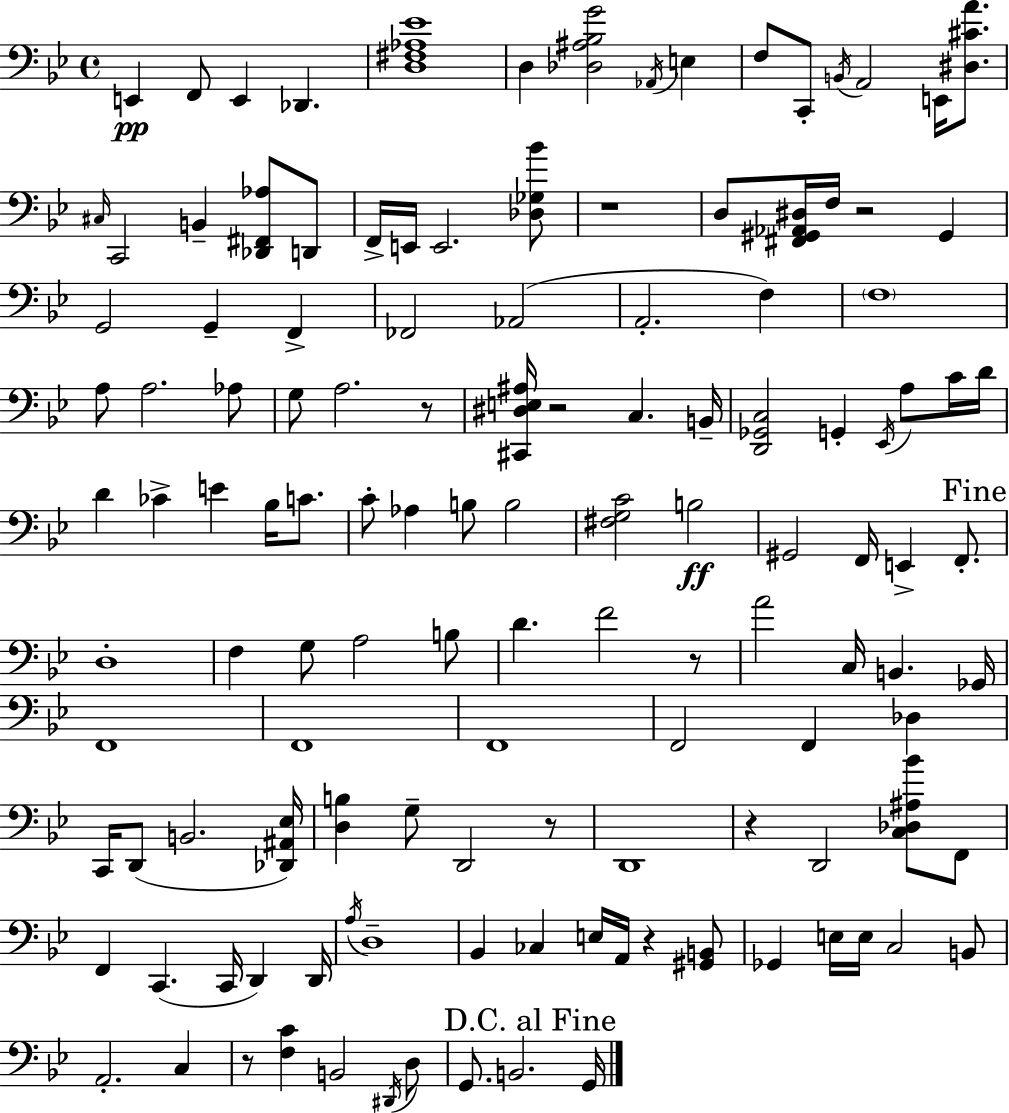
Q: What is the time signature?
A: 4/4